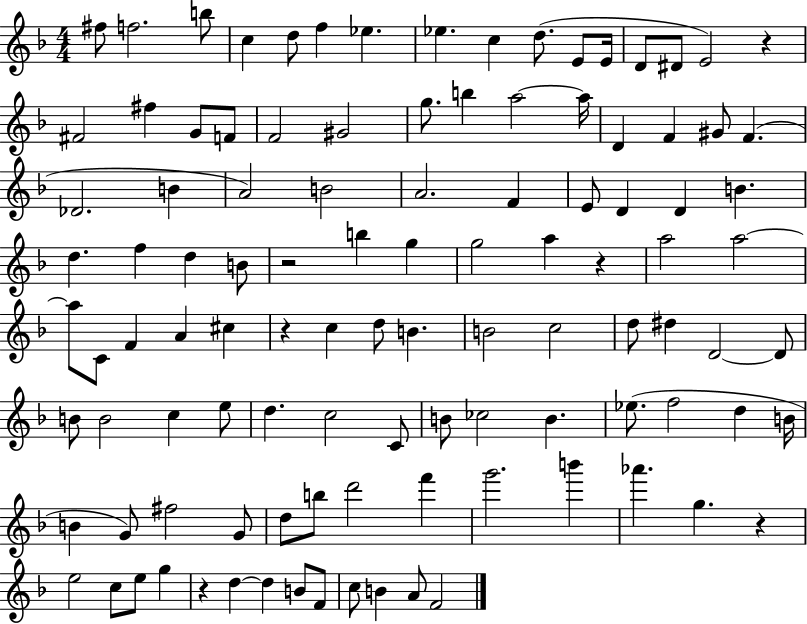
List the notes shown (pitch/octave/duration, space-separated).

F#5/e F5/h. B5/e C5/q D5/e F5/q Eb5/q. Eb5/q. C5/q D5/e. E4/e E4/s D4/e D#4/e E4/h R/q F#4/h F#5/q G4/e F4/e F4/h G#4/h G5/e. B5/q A5/h A5/s D4/q F4/q G#4/e F4/q. Db4/h. B4/q A4/h B4/h A4/h. F4/q E4/e D4/q D4/q B4/q. D5/q. F5/q D5/q B4/e R/h B5/q G5/q G5/h A5/q R/q A5/h A5/h A5/e C4/e F4/q A4/q C#5/q R/q C5/q D5/e B4/q. B4/h C5/h D5/e D#5/q D4/h D4/e B4/e B4/h C5/q E5/e D5/q. C5/h C4/e B4/e Cb5/h B4/q. Eb5/e. F5/h D5/q B4/s B4/q G4/e F#5/h G4/e D5/e B5/e D6/h F6/q G6/h. B6/q Ab6/q. G5/q. R/q E5/h C5/e E5/e G5/q R/q D5/q D5/q B4/e F4/e C5/e B4/q A4/e F4/h